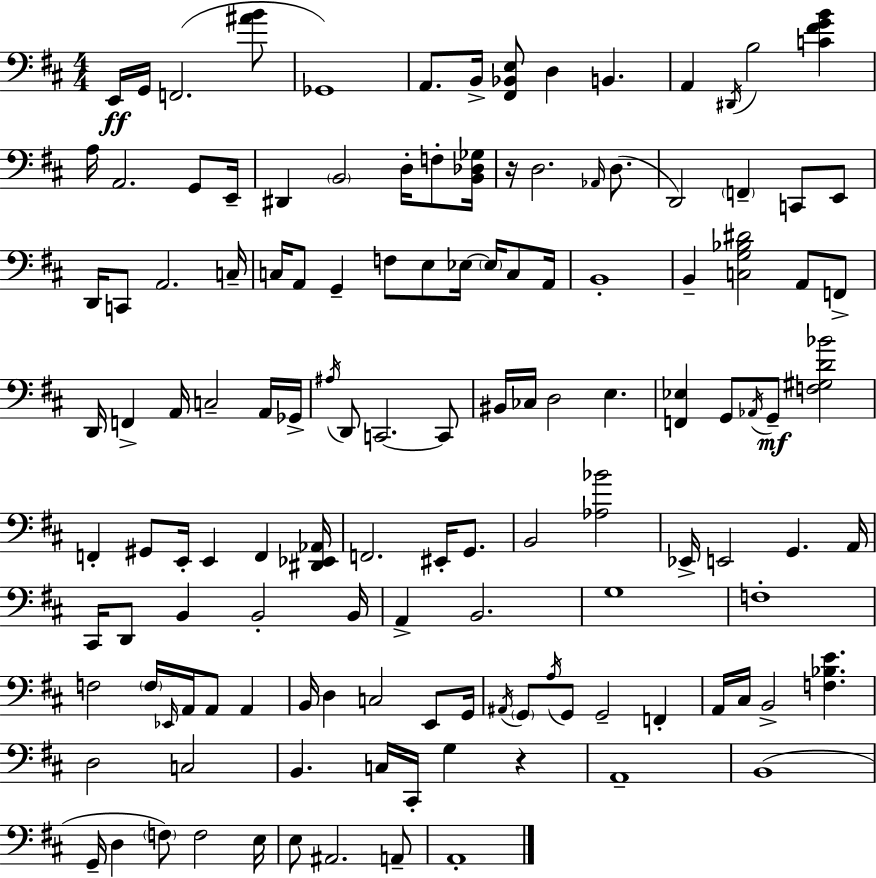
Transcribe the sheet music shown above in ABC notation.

X:1
T:
M:4/4
L:1/8
K:D clef=bass
!ff!E,,/2 G,,/2 (=F,,6 [^AB] | _G,,8) | A,,3/2 !accent!B,,/2 [F,,_B,,E,] D,2 =B,,3 | A,,2 {/^D,,/2} B,4 [=CFGB]2 |
A,/2 A,,6 G,, !tenuto!E,,/2 | ^D,,2 B,,4 .=D,/2 .=F, [B,,_D,_G,]/2 | z/2 D,6 {_A,,/2} (D,3/2 | D,,4) !tenuto!=F,,2 =C,, E,, |
D,,/2 =C,, A,,6 !tenuto!=C,/2 | =C,/2 A,, !tenuto!G,,2 =F, E, _E,/2- _E,/2 =C, A,,/2 | .B,,8 | !tenuto!B,,2 [=C,G,_B,^D]4 A,, !accent!=F,, |
D,,/2 !accent!=F,,2 A,,/2 !tenuto!=C,4 A,,/2 !accent!_G,,/2 | {/^A,/2} D,, =C,,6- =C,, | ^B,,/2 _C,/2 D,4 E,3 | [=F,,_E,]2 G,, {/_A,,/2} !mf!!tenuto!G,, [=F,^G,D_B]4 |
.=F,,2 ^G,, .E,,/2 E,,2 =F,,2 [^D,,_E,,_A,,]/2 | =F,,6 .^E,,/2 G,,3/2 | B,,4 [_A,_B]4 | !accent!_E,,/2 =E,,4 G,,3 A,,/2 |
C,,/2 D,, B,,2 .B,,4 B,,/2 | !accent!A,,2 B,,6 | G,8 | .=F,8 |
=F,4 =F,/2 {_E,,/2} A,,/2 A,, A,,2 | B,,/2 D,2 =C,4 E,, G,,/2 | {/^A,,/2} G,, {/=A,/2} G,, !tenuto!G,,4 .=F,,2 | A,,/2 C,/2 !accent!B,,4 [=F,_B,E]3 |
D,4 =C,4 | B,,3 =C,/2 .^C,,/2 G,2 z2 | !tenuto!A,,8 | (B,,8 |
!tenuto!G,,/2 D,2 =F,) =F,4 E,/2 | E, ^A,,6 !tenuto!=A,, | .A,,8 |]